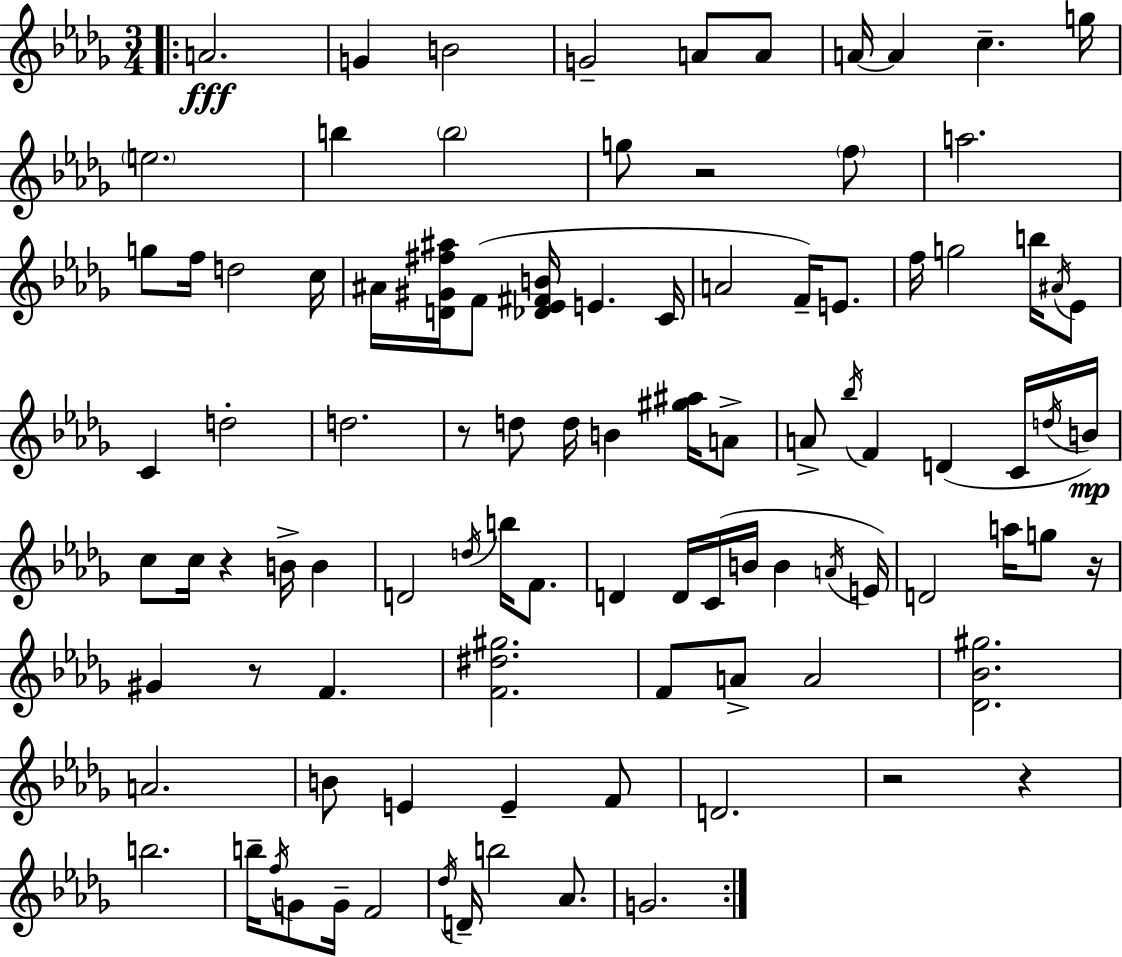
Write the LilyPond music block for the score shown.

{
  \clef treble
  \numericTimeSignature
  \time 3/4
  \key bes \minor
  \repeat volta 2 { \bar ".|:" a'2.\fff | g'4 b'2 | g'2-- a'8 a'8 | a'16~ a'4 c''4.-- g''16 | \break \parenthesize e''2. | b''4 \parenthesize b''2 | g''8 r2 \parenthesize f''8 | a''2. | \break g''8 f''16 d''2 c''16 | ais'16 <d' gis' fis'' ais''>16 f'8( <des' ees' fis' b'>16 e'4. c'16 | a'2 f'16--) e'8. | f''16 g''2 b''16 \acciaccatura { ais'16 } ees'8 | \break c'4 d''2-. | d''2. | r8 d''8 d''16 b'4 <gis'' ais''>16 a'8-> | a'8-> \acciaccatura { bes''16 } f'4 d'4( c'16 \acciaccatura { d''16 }\mp) b'16 | \break c''8 c''16 r4 b'16-> b'4 | d'2 \acciaccatura { d''16 } b''16 f'8. | d'4 d'16 c'16( b'16 b'4 \acciaccatura { a'16 }) e'16 | d'2 a''16 g''8 r16 | \break gis'4 r8 f'4. | <f' dis'' gis''>2. | f'8 a'8-> a'2 | <des' bes' gis''>2. | \break a'2. | b'8 e'4 e'4-- f'8 | d'2. | r2 r4 | \break b''2. | b''16-- \acciaccatura { f''16 } g'8 g'16-- f'2 | \acciaccatura { des''16 } d'16-- b''2 aes'8. | g'2. | \break }
}